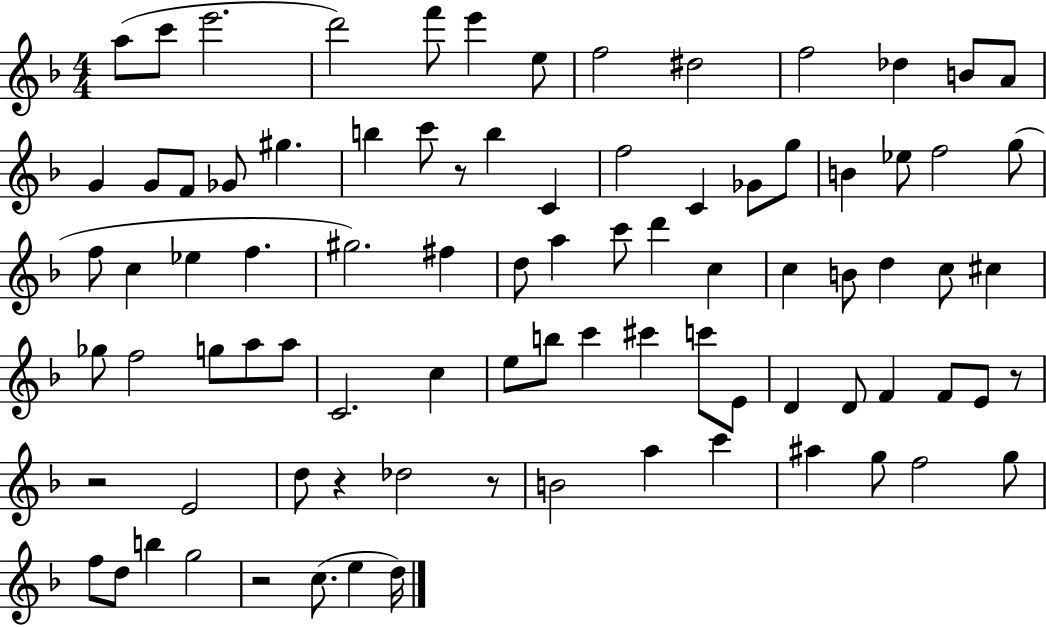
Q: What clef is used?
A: treble